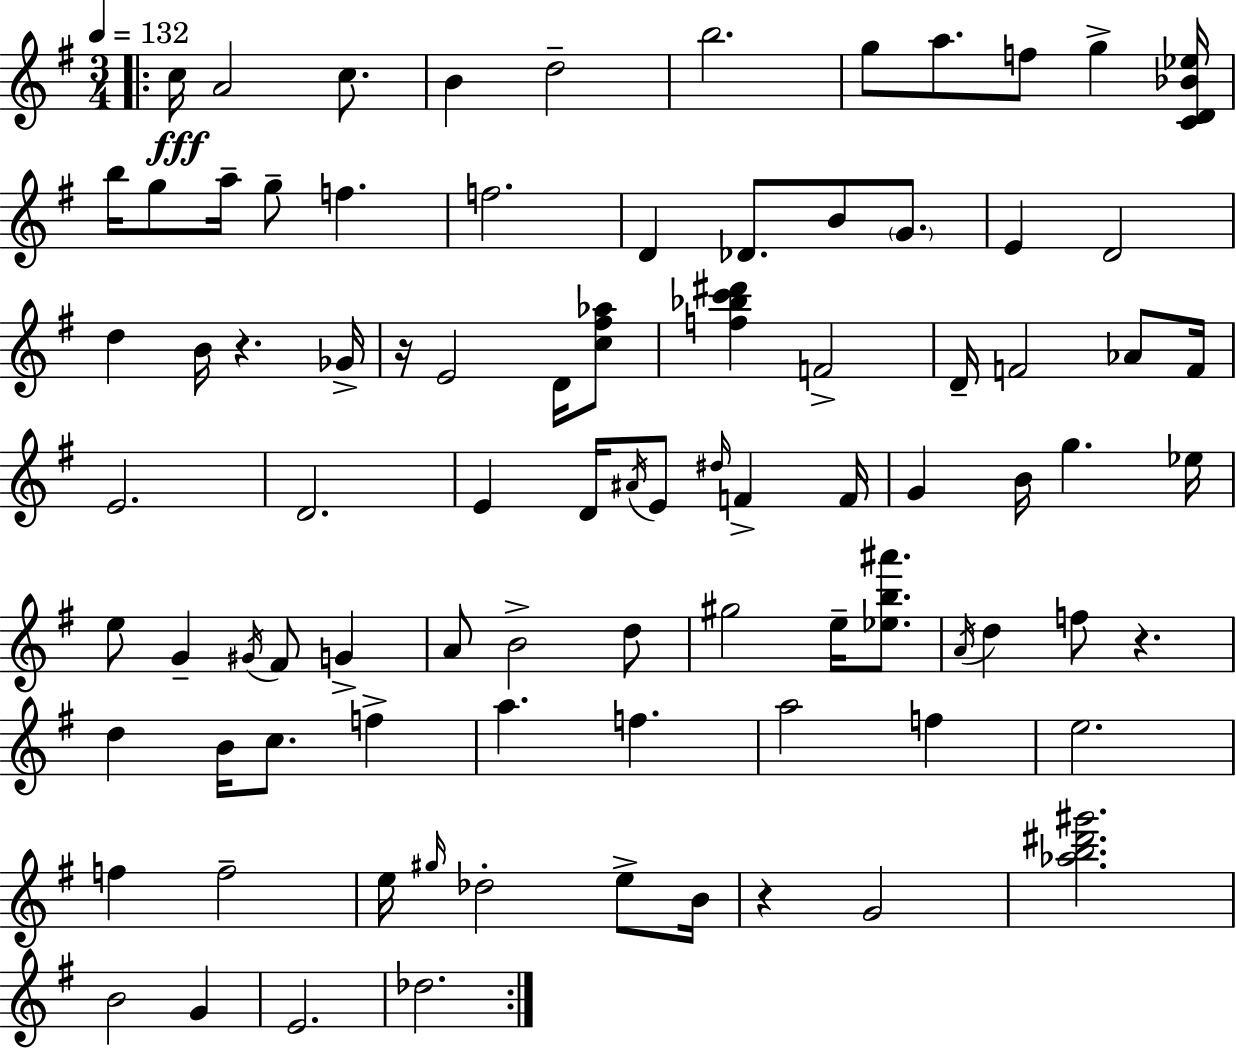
{
  \clef treble
  \numericTimeSignature
  \time 3/4
  \key e \minor
  \tempo 4 = 132
  \repeat volta 2 { \bar ".|:" c''16\fff a'2 c''8. | b'4 d''2-- | b''2. | g''8 a''8. f''8 g''4-> <c' d' bes' ees''>16 | \break b''16 g''8 a''16-- g''8-- f''4. | f''2. | d'4 des'8. b'8 \parenthesize g'8. | e'4 d'2 | \break d''4 b'16 r4. ges'16-> | r16 e'2 d'16 <c'' fis'' aes''>8 | <f'' bes'' c''' dis'''>4 f'2-> | d'16-- f'2 aes'8 f'16 | \break e'2. | d'2. | e'4 d'16 \acciaccatura { ais'16 } e'8 \grace { dis''16 } f'4-> f'16 | g'4 b'16 g''4. ees''16 | \break e''8 g'4-- \acciaccatura { gis'16 } fis'8 g'4-> | a'8 b'2-> d''8 | gis''2 e''16-- <ees'' b'' ais'''>8. | \acciaccatura { a'16 } d''4 f''8 r4. | \break d''4 b'16 c''8. f''4-> | a''4. f''4. | a''2 f''4 | e''2. | \break f''4 f''2-- | e''16 \grace { gis''16 } des''2-. e''8-> b'16 | r4 g'2 | <aes'' b'' dis''' gis'''>2. | \break b'2 g'4 | e'2. | des''2. | }
}